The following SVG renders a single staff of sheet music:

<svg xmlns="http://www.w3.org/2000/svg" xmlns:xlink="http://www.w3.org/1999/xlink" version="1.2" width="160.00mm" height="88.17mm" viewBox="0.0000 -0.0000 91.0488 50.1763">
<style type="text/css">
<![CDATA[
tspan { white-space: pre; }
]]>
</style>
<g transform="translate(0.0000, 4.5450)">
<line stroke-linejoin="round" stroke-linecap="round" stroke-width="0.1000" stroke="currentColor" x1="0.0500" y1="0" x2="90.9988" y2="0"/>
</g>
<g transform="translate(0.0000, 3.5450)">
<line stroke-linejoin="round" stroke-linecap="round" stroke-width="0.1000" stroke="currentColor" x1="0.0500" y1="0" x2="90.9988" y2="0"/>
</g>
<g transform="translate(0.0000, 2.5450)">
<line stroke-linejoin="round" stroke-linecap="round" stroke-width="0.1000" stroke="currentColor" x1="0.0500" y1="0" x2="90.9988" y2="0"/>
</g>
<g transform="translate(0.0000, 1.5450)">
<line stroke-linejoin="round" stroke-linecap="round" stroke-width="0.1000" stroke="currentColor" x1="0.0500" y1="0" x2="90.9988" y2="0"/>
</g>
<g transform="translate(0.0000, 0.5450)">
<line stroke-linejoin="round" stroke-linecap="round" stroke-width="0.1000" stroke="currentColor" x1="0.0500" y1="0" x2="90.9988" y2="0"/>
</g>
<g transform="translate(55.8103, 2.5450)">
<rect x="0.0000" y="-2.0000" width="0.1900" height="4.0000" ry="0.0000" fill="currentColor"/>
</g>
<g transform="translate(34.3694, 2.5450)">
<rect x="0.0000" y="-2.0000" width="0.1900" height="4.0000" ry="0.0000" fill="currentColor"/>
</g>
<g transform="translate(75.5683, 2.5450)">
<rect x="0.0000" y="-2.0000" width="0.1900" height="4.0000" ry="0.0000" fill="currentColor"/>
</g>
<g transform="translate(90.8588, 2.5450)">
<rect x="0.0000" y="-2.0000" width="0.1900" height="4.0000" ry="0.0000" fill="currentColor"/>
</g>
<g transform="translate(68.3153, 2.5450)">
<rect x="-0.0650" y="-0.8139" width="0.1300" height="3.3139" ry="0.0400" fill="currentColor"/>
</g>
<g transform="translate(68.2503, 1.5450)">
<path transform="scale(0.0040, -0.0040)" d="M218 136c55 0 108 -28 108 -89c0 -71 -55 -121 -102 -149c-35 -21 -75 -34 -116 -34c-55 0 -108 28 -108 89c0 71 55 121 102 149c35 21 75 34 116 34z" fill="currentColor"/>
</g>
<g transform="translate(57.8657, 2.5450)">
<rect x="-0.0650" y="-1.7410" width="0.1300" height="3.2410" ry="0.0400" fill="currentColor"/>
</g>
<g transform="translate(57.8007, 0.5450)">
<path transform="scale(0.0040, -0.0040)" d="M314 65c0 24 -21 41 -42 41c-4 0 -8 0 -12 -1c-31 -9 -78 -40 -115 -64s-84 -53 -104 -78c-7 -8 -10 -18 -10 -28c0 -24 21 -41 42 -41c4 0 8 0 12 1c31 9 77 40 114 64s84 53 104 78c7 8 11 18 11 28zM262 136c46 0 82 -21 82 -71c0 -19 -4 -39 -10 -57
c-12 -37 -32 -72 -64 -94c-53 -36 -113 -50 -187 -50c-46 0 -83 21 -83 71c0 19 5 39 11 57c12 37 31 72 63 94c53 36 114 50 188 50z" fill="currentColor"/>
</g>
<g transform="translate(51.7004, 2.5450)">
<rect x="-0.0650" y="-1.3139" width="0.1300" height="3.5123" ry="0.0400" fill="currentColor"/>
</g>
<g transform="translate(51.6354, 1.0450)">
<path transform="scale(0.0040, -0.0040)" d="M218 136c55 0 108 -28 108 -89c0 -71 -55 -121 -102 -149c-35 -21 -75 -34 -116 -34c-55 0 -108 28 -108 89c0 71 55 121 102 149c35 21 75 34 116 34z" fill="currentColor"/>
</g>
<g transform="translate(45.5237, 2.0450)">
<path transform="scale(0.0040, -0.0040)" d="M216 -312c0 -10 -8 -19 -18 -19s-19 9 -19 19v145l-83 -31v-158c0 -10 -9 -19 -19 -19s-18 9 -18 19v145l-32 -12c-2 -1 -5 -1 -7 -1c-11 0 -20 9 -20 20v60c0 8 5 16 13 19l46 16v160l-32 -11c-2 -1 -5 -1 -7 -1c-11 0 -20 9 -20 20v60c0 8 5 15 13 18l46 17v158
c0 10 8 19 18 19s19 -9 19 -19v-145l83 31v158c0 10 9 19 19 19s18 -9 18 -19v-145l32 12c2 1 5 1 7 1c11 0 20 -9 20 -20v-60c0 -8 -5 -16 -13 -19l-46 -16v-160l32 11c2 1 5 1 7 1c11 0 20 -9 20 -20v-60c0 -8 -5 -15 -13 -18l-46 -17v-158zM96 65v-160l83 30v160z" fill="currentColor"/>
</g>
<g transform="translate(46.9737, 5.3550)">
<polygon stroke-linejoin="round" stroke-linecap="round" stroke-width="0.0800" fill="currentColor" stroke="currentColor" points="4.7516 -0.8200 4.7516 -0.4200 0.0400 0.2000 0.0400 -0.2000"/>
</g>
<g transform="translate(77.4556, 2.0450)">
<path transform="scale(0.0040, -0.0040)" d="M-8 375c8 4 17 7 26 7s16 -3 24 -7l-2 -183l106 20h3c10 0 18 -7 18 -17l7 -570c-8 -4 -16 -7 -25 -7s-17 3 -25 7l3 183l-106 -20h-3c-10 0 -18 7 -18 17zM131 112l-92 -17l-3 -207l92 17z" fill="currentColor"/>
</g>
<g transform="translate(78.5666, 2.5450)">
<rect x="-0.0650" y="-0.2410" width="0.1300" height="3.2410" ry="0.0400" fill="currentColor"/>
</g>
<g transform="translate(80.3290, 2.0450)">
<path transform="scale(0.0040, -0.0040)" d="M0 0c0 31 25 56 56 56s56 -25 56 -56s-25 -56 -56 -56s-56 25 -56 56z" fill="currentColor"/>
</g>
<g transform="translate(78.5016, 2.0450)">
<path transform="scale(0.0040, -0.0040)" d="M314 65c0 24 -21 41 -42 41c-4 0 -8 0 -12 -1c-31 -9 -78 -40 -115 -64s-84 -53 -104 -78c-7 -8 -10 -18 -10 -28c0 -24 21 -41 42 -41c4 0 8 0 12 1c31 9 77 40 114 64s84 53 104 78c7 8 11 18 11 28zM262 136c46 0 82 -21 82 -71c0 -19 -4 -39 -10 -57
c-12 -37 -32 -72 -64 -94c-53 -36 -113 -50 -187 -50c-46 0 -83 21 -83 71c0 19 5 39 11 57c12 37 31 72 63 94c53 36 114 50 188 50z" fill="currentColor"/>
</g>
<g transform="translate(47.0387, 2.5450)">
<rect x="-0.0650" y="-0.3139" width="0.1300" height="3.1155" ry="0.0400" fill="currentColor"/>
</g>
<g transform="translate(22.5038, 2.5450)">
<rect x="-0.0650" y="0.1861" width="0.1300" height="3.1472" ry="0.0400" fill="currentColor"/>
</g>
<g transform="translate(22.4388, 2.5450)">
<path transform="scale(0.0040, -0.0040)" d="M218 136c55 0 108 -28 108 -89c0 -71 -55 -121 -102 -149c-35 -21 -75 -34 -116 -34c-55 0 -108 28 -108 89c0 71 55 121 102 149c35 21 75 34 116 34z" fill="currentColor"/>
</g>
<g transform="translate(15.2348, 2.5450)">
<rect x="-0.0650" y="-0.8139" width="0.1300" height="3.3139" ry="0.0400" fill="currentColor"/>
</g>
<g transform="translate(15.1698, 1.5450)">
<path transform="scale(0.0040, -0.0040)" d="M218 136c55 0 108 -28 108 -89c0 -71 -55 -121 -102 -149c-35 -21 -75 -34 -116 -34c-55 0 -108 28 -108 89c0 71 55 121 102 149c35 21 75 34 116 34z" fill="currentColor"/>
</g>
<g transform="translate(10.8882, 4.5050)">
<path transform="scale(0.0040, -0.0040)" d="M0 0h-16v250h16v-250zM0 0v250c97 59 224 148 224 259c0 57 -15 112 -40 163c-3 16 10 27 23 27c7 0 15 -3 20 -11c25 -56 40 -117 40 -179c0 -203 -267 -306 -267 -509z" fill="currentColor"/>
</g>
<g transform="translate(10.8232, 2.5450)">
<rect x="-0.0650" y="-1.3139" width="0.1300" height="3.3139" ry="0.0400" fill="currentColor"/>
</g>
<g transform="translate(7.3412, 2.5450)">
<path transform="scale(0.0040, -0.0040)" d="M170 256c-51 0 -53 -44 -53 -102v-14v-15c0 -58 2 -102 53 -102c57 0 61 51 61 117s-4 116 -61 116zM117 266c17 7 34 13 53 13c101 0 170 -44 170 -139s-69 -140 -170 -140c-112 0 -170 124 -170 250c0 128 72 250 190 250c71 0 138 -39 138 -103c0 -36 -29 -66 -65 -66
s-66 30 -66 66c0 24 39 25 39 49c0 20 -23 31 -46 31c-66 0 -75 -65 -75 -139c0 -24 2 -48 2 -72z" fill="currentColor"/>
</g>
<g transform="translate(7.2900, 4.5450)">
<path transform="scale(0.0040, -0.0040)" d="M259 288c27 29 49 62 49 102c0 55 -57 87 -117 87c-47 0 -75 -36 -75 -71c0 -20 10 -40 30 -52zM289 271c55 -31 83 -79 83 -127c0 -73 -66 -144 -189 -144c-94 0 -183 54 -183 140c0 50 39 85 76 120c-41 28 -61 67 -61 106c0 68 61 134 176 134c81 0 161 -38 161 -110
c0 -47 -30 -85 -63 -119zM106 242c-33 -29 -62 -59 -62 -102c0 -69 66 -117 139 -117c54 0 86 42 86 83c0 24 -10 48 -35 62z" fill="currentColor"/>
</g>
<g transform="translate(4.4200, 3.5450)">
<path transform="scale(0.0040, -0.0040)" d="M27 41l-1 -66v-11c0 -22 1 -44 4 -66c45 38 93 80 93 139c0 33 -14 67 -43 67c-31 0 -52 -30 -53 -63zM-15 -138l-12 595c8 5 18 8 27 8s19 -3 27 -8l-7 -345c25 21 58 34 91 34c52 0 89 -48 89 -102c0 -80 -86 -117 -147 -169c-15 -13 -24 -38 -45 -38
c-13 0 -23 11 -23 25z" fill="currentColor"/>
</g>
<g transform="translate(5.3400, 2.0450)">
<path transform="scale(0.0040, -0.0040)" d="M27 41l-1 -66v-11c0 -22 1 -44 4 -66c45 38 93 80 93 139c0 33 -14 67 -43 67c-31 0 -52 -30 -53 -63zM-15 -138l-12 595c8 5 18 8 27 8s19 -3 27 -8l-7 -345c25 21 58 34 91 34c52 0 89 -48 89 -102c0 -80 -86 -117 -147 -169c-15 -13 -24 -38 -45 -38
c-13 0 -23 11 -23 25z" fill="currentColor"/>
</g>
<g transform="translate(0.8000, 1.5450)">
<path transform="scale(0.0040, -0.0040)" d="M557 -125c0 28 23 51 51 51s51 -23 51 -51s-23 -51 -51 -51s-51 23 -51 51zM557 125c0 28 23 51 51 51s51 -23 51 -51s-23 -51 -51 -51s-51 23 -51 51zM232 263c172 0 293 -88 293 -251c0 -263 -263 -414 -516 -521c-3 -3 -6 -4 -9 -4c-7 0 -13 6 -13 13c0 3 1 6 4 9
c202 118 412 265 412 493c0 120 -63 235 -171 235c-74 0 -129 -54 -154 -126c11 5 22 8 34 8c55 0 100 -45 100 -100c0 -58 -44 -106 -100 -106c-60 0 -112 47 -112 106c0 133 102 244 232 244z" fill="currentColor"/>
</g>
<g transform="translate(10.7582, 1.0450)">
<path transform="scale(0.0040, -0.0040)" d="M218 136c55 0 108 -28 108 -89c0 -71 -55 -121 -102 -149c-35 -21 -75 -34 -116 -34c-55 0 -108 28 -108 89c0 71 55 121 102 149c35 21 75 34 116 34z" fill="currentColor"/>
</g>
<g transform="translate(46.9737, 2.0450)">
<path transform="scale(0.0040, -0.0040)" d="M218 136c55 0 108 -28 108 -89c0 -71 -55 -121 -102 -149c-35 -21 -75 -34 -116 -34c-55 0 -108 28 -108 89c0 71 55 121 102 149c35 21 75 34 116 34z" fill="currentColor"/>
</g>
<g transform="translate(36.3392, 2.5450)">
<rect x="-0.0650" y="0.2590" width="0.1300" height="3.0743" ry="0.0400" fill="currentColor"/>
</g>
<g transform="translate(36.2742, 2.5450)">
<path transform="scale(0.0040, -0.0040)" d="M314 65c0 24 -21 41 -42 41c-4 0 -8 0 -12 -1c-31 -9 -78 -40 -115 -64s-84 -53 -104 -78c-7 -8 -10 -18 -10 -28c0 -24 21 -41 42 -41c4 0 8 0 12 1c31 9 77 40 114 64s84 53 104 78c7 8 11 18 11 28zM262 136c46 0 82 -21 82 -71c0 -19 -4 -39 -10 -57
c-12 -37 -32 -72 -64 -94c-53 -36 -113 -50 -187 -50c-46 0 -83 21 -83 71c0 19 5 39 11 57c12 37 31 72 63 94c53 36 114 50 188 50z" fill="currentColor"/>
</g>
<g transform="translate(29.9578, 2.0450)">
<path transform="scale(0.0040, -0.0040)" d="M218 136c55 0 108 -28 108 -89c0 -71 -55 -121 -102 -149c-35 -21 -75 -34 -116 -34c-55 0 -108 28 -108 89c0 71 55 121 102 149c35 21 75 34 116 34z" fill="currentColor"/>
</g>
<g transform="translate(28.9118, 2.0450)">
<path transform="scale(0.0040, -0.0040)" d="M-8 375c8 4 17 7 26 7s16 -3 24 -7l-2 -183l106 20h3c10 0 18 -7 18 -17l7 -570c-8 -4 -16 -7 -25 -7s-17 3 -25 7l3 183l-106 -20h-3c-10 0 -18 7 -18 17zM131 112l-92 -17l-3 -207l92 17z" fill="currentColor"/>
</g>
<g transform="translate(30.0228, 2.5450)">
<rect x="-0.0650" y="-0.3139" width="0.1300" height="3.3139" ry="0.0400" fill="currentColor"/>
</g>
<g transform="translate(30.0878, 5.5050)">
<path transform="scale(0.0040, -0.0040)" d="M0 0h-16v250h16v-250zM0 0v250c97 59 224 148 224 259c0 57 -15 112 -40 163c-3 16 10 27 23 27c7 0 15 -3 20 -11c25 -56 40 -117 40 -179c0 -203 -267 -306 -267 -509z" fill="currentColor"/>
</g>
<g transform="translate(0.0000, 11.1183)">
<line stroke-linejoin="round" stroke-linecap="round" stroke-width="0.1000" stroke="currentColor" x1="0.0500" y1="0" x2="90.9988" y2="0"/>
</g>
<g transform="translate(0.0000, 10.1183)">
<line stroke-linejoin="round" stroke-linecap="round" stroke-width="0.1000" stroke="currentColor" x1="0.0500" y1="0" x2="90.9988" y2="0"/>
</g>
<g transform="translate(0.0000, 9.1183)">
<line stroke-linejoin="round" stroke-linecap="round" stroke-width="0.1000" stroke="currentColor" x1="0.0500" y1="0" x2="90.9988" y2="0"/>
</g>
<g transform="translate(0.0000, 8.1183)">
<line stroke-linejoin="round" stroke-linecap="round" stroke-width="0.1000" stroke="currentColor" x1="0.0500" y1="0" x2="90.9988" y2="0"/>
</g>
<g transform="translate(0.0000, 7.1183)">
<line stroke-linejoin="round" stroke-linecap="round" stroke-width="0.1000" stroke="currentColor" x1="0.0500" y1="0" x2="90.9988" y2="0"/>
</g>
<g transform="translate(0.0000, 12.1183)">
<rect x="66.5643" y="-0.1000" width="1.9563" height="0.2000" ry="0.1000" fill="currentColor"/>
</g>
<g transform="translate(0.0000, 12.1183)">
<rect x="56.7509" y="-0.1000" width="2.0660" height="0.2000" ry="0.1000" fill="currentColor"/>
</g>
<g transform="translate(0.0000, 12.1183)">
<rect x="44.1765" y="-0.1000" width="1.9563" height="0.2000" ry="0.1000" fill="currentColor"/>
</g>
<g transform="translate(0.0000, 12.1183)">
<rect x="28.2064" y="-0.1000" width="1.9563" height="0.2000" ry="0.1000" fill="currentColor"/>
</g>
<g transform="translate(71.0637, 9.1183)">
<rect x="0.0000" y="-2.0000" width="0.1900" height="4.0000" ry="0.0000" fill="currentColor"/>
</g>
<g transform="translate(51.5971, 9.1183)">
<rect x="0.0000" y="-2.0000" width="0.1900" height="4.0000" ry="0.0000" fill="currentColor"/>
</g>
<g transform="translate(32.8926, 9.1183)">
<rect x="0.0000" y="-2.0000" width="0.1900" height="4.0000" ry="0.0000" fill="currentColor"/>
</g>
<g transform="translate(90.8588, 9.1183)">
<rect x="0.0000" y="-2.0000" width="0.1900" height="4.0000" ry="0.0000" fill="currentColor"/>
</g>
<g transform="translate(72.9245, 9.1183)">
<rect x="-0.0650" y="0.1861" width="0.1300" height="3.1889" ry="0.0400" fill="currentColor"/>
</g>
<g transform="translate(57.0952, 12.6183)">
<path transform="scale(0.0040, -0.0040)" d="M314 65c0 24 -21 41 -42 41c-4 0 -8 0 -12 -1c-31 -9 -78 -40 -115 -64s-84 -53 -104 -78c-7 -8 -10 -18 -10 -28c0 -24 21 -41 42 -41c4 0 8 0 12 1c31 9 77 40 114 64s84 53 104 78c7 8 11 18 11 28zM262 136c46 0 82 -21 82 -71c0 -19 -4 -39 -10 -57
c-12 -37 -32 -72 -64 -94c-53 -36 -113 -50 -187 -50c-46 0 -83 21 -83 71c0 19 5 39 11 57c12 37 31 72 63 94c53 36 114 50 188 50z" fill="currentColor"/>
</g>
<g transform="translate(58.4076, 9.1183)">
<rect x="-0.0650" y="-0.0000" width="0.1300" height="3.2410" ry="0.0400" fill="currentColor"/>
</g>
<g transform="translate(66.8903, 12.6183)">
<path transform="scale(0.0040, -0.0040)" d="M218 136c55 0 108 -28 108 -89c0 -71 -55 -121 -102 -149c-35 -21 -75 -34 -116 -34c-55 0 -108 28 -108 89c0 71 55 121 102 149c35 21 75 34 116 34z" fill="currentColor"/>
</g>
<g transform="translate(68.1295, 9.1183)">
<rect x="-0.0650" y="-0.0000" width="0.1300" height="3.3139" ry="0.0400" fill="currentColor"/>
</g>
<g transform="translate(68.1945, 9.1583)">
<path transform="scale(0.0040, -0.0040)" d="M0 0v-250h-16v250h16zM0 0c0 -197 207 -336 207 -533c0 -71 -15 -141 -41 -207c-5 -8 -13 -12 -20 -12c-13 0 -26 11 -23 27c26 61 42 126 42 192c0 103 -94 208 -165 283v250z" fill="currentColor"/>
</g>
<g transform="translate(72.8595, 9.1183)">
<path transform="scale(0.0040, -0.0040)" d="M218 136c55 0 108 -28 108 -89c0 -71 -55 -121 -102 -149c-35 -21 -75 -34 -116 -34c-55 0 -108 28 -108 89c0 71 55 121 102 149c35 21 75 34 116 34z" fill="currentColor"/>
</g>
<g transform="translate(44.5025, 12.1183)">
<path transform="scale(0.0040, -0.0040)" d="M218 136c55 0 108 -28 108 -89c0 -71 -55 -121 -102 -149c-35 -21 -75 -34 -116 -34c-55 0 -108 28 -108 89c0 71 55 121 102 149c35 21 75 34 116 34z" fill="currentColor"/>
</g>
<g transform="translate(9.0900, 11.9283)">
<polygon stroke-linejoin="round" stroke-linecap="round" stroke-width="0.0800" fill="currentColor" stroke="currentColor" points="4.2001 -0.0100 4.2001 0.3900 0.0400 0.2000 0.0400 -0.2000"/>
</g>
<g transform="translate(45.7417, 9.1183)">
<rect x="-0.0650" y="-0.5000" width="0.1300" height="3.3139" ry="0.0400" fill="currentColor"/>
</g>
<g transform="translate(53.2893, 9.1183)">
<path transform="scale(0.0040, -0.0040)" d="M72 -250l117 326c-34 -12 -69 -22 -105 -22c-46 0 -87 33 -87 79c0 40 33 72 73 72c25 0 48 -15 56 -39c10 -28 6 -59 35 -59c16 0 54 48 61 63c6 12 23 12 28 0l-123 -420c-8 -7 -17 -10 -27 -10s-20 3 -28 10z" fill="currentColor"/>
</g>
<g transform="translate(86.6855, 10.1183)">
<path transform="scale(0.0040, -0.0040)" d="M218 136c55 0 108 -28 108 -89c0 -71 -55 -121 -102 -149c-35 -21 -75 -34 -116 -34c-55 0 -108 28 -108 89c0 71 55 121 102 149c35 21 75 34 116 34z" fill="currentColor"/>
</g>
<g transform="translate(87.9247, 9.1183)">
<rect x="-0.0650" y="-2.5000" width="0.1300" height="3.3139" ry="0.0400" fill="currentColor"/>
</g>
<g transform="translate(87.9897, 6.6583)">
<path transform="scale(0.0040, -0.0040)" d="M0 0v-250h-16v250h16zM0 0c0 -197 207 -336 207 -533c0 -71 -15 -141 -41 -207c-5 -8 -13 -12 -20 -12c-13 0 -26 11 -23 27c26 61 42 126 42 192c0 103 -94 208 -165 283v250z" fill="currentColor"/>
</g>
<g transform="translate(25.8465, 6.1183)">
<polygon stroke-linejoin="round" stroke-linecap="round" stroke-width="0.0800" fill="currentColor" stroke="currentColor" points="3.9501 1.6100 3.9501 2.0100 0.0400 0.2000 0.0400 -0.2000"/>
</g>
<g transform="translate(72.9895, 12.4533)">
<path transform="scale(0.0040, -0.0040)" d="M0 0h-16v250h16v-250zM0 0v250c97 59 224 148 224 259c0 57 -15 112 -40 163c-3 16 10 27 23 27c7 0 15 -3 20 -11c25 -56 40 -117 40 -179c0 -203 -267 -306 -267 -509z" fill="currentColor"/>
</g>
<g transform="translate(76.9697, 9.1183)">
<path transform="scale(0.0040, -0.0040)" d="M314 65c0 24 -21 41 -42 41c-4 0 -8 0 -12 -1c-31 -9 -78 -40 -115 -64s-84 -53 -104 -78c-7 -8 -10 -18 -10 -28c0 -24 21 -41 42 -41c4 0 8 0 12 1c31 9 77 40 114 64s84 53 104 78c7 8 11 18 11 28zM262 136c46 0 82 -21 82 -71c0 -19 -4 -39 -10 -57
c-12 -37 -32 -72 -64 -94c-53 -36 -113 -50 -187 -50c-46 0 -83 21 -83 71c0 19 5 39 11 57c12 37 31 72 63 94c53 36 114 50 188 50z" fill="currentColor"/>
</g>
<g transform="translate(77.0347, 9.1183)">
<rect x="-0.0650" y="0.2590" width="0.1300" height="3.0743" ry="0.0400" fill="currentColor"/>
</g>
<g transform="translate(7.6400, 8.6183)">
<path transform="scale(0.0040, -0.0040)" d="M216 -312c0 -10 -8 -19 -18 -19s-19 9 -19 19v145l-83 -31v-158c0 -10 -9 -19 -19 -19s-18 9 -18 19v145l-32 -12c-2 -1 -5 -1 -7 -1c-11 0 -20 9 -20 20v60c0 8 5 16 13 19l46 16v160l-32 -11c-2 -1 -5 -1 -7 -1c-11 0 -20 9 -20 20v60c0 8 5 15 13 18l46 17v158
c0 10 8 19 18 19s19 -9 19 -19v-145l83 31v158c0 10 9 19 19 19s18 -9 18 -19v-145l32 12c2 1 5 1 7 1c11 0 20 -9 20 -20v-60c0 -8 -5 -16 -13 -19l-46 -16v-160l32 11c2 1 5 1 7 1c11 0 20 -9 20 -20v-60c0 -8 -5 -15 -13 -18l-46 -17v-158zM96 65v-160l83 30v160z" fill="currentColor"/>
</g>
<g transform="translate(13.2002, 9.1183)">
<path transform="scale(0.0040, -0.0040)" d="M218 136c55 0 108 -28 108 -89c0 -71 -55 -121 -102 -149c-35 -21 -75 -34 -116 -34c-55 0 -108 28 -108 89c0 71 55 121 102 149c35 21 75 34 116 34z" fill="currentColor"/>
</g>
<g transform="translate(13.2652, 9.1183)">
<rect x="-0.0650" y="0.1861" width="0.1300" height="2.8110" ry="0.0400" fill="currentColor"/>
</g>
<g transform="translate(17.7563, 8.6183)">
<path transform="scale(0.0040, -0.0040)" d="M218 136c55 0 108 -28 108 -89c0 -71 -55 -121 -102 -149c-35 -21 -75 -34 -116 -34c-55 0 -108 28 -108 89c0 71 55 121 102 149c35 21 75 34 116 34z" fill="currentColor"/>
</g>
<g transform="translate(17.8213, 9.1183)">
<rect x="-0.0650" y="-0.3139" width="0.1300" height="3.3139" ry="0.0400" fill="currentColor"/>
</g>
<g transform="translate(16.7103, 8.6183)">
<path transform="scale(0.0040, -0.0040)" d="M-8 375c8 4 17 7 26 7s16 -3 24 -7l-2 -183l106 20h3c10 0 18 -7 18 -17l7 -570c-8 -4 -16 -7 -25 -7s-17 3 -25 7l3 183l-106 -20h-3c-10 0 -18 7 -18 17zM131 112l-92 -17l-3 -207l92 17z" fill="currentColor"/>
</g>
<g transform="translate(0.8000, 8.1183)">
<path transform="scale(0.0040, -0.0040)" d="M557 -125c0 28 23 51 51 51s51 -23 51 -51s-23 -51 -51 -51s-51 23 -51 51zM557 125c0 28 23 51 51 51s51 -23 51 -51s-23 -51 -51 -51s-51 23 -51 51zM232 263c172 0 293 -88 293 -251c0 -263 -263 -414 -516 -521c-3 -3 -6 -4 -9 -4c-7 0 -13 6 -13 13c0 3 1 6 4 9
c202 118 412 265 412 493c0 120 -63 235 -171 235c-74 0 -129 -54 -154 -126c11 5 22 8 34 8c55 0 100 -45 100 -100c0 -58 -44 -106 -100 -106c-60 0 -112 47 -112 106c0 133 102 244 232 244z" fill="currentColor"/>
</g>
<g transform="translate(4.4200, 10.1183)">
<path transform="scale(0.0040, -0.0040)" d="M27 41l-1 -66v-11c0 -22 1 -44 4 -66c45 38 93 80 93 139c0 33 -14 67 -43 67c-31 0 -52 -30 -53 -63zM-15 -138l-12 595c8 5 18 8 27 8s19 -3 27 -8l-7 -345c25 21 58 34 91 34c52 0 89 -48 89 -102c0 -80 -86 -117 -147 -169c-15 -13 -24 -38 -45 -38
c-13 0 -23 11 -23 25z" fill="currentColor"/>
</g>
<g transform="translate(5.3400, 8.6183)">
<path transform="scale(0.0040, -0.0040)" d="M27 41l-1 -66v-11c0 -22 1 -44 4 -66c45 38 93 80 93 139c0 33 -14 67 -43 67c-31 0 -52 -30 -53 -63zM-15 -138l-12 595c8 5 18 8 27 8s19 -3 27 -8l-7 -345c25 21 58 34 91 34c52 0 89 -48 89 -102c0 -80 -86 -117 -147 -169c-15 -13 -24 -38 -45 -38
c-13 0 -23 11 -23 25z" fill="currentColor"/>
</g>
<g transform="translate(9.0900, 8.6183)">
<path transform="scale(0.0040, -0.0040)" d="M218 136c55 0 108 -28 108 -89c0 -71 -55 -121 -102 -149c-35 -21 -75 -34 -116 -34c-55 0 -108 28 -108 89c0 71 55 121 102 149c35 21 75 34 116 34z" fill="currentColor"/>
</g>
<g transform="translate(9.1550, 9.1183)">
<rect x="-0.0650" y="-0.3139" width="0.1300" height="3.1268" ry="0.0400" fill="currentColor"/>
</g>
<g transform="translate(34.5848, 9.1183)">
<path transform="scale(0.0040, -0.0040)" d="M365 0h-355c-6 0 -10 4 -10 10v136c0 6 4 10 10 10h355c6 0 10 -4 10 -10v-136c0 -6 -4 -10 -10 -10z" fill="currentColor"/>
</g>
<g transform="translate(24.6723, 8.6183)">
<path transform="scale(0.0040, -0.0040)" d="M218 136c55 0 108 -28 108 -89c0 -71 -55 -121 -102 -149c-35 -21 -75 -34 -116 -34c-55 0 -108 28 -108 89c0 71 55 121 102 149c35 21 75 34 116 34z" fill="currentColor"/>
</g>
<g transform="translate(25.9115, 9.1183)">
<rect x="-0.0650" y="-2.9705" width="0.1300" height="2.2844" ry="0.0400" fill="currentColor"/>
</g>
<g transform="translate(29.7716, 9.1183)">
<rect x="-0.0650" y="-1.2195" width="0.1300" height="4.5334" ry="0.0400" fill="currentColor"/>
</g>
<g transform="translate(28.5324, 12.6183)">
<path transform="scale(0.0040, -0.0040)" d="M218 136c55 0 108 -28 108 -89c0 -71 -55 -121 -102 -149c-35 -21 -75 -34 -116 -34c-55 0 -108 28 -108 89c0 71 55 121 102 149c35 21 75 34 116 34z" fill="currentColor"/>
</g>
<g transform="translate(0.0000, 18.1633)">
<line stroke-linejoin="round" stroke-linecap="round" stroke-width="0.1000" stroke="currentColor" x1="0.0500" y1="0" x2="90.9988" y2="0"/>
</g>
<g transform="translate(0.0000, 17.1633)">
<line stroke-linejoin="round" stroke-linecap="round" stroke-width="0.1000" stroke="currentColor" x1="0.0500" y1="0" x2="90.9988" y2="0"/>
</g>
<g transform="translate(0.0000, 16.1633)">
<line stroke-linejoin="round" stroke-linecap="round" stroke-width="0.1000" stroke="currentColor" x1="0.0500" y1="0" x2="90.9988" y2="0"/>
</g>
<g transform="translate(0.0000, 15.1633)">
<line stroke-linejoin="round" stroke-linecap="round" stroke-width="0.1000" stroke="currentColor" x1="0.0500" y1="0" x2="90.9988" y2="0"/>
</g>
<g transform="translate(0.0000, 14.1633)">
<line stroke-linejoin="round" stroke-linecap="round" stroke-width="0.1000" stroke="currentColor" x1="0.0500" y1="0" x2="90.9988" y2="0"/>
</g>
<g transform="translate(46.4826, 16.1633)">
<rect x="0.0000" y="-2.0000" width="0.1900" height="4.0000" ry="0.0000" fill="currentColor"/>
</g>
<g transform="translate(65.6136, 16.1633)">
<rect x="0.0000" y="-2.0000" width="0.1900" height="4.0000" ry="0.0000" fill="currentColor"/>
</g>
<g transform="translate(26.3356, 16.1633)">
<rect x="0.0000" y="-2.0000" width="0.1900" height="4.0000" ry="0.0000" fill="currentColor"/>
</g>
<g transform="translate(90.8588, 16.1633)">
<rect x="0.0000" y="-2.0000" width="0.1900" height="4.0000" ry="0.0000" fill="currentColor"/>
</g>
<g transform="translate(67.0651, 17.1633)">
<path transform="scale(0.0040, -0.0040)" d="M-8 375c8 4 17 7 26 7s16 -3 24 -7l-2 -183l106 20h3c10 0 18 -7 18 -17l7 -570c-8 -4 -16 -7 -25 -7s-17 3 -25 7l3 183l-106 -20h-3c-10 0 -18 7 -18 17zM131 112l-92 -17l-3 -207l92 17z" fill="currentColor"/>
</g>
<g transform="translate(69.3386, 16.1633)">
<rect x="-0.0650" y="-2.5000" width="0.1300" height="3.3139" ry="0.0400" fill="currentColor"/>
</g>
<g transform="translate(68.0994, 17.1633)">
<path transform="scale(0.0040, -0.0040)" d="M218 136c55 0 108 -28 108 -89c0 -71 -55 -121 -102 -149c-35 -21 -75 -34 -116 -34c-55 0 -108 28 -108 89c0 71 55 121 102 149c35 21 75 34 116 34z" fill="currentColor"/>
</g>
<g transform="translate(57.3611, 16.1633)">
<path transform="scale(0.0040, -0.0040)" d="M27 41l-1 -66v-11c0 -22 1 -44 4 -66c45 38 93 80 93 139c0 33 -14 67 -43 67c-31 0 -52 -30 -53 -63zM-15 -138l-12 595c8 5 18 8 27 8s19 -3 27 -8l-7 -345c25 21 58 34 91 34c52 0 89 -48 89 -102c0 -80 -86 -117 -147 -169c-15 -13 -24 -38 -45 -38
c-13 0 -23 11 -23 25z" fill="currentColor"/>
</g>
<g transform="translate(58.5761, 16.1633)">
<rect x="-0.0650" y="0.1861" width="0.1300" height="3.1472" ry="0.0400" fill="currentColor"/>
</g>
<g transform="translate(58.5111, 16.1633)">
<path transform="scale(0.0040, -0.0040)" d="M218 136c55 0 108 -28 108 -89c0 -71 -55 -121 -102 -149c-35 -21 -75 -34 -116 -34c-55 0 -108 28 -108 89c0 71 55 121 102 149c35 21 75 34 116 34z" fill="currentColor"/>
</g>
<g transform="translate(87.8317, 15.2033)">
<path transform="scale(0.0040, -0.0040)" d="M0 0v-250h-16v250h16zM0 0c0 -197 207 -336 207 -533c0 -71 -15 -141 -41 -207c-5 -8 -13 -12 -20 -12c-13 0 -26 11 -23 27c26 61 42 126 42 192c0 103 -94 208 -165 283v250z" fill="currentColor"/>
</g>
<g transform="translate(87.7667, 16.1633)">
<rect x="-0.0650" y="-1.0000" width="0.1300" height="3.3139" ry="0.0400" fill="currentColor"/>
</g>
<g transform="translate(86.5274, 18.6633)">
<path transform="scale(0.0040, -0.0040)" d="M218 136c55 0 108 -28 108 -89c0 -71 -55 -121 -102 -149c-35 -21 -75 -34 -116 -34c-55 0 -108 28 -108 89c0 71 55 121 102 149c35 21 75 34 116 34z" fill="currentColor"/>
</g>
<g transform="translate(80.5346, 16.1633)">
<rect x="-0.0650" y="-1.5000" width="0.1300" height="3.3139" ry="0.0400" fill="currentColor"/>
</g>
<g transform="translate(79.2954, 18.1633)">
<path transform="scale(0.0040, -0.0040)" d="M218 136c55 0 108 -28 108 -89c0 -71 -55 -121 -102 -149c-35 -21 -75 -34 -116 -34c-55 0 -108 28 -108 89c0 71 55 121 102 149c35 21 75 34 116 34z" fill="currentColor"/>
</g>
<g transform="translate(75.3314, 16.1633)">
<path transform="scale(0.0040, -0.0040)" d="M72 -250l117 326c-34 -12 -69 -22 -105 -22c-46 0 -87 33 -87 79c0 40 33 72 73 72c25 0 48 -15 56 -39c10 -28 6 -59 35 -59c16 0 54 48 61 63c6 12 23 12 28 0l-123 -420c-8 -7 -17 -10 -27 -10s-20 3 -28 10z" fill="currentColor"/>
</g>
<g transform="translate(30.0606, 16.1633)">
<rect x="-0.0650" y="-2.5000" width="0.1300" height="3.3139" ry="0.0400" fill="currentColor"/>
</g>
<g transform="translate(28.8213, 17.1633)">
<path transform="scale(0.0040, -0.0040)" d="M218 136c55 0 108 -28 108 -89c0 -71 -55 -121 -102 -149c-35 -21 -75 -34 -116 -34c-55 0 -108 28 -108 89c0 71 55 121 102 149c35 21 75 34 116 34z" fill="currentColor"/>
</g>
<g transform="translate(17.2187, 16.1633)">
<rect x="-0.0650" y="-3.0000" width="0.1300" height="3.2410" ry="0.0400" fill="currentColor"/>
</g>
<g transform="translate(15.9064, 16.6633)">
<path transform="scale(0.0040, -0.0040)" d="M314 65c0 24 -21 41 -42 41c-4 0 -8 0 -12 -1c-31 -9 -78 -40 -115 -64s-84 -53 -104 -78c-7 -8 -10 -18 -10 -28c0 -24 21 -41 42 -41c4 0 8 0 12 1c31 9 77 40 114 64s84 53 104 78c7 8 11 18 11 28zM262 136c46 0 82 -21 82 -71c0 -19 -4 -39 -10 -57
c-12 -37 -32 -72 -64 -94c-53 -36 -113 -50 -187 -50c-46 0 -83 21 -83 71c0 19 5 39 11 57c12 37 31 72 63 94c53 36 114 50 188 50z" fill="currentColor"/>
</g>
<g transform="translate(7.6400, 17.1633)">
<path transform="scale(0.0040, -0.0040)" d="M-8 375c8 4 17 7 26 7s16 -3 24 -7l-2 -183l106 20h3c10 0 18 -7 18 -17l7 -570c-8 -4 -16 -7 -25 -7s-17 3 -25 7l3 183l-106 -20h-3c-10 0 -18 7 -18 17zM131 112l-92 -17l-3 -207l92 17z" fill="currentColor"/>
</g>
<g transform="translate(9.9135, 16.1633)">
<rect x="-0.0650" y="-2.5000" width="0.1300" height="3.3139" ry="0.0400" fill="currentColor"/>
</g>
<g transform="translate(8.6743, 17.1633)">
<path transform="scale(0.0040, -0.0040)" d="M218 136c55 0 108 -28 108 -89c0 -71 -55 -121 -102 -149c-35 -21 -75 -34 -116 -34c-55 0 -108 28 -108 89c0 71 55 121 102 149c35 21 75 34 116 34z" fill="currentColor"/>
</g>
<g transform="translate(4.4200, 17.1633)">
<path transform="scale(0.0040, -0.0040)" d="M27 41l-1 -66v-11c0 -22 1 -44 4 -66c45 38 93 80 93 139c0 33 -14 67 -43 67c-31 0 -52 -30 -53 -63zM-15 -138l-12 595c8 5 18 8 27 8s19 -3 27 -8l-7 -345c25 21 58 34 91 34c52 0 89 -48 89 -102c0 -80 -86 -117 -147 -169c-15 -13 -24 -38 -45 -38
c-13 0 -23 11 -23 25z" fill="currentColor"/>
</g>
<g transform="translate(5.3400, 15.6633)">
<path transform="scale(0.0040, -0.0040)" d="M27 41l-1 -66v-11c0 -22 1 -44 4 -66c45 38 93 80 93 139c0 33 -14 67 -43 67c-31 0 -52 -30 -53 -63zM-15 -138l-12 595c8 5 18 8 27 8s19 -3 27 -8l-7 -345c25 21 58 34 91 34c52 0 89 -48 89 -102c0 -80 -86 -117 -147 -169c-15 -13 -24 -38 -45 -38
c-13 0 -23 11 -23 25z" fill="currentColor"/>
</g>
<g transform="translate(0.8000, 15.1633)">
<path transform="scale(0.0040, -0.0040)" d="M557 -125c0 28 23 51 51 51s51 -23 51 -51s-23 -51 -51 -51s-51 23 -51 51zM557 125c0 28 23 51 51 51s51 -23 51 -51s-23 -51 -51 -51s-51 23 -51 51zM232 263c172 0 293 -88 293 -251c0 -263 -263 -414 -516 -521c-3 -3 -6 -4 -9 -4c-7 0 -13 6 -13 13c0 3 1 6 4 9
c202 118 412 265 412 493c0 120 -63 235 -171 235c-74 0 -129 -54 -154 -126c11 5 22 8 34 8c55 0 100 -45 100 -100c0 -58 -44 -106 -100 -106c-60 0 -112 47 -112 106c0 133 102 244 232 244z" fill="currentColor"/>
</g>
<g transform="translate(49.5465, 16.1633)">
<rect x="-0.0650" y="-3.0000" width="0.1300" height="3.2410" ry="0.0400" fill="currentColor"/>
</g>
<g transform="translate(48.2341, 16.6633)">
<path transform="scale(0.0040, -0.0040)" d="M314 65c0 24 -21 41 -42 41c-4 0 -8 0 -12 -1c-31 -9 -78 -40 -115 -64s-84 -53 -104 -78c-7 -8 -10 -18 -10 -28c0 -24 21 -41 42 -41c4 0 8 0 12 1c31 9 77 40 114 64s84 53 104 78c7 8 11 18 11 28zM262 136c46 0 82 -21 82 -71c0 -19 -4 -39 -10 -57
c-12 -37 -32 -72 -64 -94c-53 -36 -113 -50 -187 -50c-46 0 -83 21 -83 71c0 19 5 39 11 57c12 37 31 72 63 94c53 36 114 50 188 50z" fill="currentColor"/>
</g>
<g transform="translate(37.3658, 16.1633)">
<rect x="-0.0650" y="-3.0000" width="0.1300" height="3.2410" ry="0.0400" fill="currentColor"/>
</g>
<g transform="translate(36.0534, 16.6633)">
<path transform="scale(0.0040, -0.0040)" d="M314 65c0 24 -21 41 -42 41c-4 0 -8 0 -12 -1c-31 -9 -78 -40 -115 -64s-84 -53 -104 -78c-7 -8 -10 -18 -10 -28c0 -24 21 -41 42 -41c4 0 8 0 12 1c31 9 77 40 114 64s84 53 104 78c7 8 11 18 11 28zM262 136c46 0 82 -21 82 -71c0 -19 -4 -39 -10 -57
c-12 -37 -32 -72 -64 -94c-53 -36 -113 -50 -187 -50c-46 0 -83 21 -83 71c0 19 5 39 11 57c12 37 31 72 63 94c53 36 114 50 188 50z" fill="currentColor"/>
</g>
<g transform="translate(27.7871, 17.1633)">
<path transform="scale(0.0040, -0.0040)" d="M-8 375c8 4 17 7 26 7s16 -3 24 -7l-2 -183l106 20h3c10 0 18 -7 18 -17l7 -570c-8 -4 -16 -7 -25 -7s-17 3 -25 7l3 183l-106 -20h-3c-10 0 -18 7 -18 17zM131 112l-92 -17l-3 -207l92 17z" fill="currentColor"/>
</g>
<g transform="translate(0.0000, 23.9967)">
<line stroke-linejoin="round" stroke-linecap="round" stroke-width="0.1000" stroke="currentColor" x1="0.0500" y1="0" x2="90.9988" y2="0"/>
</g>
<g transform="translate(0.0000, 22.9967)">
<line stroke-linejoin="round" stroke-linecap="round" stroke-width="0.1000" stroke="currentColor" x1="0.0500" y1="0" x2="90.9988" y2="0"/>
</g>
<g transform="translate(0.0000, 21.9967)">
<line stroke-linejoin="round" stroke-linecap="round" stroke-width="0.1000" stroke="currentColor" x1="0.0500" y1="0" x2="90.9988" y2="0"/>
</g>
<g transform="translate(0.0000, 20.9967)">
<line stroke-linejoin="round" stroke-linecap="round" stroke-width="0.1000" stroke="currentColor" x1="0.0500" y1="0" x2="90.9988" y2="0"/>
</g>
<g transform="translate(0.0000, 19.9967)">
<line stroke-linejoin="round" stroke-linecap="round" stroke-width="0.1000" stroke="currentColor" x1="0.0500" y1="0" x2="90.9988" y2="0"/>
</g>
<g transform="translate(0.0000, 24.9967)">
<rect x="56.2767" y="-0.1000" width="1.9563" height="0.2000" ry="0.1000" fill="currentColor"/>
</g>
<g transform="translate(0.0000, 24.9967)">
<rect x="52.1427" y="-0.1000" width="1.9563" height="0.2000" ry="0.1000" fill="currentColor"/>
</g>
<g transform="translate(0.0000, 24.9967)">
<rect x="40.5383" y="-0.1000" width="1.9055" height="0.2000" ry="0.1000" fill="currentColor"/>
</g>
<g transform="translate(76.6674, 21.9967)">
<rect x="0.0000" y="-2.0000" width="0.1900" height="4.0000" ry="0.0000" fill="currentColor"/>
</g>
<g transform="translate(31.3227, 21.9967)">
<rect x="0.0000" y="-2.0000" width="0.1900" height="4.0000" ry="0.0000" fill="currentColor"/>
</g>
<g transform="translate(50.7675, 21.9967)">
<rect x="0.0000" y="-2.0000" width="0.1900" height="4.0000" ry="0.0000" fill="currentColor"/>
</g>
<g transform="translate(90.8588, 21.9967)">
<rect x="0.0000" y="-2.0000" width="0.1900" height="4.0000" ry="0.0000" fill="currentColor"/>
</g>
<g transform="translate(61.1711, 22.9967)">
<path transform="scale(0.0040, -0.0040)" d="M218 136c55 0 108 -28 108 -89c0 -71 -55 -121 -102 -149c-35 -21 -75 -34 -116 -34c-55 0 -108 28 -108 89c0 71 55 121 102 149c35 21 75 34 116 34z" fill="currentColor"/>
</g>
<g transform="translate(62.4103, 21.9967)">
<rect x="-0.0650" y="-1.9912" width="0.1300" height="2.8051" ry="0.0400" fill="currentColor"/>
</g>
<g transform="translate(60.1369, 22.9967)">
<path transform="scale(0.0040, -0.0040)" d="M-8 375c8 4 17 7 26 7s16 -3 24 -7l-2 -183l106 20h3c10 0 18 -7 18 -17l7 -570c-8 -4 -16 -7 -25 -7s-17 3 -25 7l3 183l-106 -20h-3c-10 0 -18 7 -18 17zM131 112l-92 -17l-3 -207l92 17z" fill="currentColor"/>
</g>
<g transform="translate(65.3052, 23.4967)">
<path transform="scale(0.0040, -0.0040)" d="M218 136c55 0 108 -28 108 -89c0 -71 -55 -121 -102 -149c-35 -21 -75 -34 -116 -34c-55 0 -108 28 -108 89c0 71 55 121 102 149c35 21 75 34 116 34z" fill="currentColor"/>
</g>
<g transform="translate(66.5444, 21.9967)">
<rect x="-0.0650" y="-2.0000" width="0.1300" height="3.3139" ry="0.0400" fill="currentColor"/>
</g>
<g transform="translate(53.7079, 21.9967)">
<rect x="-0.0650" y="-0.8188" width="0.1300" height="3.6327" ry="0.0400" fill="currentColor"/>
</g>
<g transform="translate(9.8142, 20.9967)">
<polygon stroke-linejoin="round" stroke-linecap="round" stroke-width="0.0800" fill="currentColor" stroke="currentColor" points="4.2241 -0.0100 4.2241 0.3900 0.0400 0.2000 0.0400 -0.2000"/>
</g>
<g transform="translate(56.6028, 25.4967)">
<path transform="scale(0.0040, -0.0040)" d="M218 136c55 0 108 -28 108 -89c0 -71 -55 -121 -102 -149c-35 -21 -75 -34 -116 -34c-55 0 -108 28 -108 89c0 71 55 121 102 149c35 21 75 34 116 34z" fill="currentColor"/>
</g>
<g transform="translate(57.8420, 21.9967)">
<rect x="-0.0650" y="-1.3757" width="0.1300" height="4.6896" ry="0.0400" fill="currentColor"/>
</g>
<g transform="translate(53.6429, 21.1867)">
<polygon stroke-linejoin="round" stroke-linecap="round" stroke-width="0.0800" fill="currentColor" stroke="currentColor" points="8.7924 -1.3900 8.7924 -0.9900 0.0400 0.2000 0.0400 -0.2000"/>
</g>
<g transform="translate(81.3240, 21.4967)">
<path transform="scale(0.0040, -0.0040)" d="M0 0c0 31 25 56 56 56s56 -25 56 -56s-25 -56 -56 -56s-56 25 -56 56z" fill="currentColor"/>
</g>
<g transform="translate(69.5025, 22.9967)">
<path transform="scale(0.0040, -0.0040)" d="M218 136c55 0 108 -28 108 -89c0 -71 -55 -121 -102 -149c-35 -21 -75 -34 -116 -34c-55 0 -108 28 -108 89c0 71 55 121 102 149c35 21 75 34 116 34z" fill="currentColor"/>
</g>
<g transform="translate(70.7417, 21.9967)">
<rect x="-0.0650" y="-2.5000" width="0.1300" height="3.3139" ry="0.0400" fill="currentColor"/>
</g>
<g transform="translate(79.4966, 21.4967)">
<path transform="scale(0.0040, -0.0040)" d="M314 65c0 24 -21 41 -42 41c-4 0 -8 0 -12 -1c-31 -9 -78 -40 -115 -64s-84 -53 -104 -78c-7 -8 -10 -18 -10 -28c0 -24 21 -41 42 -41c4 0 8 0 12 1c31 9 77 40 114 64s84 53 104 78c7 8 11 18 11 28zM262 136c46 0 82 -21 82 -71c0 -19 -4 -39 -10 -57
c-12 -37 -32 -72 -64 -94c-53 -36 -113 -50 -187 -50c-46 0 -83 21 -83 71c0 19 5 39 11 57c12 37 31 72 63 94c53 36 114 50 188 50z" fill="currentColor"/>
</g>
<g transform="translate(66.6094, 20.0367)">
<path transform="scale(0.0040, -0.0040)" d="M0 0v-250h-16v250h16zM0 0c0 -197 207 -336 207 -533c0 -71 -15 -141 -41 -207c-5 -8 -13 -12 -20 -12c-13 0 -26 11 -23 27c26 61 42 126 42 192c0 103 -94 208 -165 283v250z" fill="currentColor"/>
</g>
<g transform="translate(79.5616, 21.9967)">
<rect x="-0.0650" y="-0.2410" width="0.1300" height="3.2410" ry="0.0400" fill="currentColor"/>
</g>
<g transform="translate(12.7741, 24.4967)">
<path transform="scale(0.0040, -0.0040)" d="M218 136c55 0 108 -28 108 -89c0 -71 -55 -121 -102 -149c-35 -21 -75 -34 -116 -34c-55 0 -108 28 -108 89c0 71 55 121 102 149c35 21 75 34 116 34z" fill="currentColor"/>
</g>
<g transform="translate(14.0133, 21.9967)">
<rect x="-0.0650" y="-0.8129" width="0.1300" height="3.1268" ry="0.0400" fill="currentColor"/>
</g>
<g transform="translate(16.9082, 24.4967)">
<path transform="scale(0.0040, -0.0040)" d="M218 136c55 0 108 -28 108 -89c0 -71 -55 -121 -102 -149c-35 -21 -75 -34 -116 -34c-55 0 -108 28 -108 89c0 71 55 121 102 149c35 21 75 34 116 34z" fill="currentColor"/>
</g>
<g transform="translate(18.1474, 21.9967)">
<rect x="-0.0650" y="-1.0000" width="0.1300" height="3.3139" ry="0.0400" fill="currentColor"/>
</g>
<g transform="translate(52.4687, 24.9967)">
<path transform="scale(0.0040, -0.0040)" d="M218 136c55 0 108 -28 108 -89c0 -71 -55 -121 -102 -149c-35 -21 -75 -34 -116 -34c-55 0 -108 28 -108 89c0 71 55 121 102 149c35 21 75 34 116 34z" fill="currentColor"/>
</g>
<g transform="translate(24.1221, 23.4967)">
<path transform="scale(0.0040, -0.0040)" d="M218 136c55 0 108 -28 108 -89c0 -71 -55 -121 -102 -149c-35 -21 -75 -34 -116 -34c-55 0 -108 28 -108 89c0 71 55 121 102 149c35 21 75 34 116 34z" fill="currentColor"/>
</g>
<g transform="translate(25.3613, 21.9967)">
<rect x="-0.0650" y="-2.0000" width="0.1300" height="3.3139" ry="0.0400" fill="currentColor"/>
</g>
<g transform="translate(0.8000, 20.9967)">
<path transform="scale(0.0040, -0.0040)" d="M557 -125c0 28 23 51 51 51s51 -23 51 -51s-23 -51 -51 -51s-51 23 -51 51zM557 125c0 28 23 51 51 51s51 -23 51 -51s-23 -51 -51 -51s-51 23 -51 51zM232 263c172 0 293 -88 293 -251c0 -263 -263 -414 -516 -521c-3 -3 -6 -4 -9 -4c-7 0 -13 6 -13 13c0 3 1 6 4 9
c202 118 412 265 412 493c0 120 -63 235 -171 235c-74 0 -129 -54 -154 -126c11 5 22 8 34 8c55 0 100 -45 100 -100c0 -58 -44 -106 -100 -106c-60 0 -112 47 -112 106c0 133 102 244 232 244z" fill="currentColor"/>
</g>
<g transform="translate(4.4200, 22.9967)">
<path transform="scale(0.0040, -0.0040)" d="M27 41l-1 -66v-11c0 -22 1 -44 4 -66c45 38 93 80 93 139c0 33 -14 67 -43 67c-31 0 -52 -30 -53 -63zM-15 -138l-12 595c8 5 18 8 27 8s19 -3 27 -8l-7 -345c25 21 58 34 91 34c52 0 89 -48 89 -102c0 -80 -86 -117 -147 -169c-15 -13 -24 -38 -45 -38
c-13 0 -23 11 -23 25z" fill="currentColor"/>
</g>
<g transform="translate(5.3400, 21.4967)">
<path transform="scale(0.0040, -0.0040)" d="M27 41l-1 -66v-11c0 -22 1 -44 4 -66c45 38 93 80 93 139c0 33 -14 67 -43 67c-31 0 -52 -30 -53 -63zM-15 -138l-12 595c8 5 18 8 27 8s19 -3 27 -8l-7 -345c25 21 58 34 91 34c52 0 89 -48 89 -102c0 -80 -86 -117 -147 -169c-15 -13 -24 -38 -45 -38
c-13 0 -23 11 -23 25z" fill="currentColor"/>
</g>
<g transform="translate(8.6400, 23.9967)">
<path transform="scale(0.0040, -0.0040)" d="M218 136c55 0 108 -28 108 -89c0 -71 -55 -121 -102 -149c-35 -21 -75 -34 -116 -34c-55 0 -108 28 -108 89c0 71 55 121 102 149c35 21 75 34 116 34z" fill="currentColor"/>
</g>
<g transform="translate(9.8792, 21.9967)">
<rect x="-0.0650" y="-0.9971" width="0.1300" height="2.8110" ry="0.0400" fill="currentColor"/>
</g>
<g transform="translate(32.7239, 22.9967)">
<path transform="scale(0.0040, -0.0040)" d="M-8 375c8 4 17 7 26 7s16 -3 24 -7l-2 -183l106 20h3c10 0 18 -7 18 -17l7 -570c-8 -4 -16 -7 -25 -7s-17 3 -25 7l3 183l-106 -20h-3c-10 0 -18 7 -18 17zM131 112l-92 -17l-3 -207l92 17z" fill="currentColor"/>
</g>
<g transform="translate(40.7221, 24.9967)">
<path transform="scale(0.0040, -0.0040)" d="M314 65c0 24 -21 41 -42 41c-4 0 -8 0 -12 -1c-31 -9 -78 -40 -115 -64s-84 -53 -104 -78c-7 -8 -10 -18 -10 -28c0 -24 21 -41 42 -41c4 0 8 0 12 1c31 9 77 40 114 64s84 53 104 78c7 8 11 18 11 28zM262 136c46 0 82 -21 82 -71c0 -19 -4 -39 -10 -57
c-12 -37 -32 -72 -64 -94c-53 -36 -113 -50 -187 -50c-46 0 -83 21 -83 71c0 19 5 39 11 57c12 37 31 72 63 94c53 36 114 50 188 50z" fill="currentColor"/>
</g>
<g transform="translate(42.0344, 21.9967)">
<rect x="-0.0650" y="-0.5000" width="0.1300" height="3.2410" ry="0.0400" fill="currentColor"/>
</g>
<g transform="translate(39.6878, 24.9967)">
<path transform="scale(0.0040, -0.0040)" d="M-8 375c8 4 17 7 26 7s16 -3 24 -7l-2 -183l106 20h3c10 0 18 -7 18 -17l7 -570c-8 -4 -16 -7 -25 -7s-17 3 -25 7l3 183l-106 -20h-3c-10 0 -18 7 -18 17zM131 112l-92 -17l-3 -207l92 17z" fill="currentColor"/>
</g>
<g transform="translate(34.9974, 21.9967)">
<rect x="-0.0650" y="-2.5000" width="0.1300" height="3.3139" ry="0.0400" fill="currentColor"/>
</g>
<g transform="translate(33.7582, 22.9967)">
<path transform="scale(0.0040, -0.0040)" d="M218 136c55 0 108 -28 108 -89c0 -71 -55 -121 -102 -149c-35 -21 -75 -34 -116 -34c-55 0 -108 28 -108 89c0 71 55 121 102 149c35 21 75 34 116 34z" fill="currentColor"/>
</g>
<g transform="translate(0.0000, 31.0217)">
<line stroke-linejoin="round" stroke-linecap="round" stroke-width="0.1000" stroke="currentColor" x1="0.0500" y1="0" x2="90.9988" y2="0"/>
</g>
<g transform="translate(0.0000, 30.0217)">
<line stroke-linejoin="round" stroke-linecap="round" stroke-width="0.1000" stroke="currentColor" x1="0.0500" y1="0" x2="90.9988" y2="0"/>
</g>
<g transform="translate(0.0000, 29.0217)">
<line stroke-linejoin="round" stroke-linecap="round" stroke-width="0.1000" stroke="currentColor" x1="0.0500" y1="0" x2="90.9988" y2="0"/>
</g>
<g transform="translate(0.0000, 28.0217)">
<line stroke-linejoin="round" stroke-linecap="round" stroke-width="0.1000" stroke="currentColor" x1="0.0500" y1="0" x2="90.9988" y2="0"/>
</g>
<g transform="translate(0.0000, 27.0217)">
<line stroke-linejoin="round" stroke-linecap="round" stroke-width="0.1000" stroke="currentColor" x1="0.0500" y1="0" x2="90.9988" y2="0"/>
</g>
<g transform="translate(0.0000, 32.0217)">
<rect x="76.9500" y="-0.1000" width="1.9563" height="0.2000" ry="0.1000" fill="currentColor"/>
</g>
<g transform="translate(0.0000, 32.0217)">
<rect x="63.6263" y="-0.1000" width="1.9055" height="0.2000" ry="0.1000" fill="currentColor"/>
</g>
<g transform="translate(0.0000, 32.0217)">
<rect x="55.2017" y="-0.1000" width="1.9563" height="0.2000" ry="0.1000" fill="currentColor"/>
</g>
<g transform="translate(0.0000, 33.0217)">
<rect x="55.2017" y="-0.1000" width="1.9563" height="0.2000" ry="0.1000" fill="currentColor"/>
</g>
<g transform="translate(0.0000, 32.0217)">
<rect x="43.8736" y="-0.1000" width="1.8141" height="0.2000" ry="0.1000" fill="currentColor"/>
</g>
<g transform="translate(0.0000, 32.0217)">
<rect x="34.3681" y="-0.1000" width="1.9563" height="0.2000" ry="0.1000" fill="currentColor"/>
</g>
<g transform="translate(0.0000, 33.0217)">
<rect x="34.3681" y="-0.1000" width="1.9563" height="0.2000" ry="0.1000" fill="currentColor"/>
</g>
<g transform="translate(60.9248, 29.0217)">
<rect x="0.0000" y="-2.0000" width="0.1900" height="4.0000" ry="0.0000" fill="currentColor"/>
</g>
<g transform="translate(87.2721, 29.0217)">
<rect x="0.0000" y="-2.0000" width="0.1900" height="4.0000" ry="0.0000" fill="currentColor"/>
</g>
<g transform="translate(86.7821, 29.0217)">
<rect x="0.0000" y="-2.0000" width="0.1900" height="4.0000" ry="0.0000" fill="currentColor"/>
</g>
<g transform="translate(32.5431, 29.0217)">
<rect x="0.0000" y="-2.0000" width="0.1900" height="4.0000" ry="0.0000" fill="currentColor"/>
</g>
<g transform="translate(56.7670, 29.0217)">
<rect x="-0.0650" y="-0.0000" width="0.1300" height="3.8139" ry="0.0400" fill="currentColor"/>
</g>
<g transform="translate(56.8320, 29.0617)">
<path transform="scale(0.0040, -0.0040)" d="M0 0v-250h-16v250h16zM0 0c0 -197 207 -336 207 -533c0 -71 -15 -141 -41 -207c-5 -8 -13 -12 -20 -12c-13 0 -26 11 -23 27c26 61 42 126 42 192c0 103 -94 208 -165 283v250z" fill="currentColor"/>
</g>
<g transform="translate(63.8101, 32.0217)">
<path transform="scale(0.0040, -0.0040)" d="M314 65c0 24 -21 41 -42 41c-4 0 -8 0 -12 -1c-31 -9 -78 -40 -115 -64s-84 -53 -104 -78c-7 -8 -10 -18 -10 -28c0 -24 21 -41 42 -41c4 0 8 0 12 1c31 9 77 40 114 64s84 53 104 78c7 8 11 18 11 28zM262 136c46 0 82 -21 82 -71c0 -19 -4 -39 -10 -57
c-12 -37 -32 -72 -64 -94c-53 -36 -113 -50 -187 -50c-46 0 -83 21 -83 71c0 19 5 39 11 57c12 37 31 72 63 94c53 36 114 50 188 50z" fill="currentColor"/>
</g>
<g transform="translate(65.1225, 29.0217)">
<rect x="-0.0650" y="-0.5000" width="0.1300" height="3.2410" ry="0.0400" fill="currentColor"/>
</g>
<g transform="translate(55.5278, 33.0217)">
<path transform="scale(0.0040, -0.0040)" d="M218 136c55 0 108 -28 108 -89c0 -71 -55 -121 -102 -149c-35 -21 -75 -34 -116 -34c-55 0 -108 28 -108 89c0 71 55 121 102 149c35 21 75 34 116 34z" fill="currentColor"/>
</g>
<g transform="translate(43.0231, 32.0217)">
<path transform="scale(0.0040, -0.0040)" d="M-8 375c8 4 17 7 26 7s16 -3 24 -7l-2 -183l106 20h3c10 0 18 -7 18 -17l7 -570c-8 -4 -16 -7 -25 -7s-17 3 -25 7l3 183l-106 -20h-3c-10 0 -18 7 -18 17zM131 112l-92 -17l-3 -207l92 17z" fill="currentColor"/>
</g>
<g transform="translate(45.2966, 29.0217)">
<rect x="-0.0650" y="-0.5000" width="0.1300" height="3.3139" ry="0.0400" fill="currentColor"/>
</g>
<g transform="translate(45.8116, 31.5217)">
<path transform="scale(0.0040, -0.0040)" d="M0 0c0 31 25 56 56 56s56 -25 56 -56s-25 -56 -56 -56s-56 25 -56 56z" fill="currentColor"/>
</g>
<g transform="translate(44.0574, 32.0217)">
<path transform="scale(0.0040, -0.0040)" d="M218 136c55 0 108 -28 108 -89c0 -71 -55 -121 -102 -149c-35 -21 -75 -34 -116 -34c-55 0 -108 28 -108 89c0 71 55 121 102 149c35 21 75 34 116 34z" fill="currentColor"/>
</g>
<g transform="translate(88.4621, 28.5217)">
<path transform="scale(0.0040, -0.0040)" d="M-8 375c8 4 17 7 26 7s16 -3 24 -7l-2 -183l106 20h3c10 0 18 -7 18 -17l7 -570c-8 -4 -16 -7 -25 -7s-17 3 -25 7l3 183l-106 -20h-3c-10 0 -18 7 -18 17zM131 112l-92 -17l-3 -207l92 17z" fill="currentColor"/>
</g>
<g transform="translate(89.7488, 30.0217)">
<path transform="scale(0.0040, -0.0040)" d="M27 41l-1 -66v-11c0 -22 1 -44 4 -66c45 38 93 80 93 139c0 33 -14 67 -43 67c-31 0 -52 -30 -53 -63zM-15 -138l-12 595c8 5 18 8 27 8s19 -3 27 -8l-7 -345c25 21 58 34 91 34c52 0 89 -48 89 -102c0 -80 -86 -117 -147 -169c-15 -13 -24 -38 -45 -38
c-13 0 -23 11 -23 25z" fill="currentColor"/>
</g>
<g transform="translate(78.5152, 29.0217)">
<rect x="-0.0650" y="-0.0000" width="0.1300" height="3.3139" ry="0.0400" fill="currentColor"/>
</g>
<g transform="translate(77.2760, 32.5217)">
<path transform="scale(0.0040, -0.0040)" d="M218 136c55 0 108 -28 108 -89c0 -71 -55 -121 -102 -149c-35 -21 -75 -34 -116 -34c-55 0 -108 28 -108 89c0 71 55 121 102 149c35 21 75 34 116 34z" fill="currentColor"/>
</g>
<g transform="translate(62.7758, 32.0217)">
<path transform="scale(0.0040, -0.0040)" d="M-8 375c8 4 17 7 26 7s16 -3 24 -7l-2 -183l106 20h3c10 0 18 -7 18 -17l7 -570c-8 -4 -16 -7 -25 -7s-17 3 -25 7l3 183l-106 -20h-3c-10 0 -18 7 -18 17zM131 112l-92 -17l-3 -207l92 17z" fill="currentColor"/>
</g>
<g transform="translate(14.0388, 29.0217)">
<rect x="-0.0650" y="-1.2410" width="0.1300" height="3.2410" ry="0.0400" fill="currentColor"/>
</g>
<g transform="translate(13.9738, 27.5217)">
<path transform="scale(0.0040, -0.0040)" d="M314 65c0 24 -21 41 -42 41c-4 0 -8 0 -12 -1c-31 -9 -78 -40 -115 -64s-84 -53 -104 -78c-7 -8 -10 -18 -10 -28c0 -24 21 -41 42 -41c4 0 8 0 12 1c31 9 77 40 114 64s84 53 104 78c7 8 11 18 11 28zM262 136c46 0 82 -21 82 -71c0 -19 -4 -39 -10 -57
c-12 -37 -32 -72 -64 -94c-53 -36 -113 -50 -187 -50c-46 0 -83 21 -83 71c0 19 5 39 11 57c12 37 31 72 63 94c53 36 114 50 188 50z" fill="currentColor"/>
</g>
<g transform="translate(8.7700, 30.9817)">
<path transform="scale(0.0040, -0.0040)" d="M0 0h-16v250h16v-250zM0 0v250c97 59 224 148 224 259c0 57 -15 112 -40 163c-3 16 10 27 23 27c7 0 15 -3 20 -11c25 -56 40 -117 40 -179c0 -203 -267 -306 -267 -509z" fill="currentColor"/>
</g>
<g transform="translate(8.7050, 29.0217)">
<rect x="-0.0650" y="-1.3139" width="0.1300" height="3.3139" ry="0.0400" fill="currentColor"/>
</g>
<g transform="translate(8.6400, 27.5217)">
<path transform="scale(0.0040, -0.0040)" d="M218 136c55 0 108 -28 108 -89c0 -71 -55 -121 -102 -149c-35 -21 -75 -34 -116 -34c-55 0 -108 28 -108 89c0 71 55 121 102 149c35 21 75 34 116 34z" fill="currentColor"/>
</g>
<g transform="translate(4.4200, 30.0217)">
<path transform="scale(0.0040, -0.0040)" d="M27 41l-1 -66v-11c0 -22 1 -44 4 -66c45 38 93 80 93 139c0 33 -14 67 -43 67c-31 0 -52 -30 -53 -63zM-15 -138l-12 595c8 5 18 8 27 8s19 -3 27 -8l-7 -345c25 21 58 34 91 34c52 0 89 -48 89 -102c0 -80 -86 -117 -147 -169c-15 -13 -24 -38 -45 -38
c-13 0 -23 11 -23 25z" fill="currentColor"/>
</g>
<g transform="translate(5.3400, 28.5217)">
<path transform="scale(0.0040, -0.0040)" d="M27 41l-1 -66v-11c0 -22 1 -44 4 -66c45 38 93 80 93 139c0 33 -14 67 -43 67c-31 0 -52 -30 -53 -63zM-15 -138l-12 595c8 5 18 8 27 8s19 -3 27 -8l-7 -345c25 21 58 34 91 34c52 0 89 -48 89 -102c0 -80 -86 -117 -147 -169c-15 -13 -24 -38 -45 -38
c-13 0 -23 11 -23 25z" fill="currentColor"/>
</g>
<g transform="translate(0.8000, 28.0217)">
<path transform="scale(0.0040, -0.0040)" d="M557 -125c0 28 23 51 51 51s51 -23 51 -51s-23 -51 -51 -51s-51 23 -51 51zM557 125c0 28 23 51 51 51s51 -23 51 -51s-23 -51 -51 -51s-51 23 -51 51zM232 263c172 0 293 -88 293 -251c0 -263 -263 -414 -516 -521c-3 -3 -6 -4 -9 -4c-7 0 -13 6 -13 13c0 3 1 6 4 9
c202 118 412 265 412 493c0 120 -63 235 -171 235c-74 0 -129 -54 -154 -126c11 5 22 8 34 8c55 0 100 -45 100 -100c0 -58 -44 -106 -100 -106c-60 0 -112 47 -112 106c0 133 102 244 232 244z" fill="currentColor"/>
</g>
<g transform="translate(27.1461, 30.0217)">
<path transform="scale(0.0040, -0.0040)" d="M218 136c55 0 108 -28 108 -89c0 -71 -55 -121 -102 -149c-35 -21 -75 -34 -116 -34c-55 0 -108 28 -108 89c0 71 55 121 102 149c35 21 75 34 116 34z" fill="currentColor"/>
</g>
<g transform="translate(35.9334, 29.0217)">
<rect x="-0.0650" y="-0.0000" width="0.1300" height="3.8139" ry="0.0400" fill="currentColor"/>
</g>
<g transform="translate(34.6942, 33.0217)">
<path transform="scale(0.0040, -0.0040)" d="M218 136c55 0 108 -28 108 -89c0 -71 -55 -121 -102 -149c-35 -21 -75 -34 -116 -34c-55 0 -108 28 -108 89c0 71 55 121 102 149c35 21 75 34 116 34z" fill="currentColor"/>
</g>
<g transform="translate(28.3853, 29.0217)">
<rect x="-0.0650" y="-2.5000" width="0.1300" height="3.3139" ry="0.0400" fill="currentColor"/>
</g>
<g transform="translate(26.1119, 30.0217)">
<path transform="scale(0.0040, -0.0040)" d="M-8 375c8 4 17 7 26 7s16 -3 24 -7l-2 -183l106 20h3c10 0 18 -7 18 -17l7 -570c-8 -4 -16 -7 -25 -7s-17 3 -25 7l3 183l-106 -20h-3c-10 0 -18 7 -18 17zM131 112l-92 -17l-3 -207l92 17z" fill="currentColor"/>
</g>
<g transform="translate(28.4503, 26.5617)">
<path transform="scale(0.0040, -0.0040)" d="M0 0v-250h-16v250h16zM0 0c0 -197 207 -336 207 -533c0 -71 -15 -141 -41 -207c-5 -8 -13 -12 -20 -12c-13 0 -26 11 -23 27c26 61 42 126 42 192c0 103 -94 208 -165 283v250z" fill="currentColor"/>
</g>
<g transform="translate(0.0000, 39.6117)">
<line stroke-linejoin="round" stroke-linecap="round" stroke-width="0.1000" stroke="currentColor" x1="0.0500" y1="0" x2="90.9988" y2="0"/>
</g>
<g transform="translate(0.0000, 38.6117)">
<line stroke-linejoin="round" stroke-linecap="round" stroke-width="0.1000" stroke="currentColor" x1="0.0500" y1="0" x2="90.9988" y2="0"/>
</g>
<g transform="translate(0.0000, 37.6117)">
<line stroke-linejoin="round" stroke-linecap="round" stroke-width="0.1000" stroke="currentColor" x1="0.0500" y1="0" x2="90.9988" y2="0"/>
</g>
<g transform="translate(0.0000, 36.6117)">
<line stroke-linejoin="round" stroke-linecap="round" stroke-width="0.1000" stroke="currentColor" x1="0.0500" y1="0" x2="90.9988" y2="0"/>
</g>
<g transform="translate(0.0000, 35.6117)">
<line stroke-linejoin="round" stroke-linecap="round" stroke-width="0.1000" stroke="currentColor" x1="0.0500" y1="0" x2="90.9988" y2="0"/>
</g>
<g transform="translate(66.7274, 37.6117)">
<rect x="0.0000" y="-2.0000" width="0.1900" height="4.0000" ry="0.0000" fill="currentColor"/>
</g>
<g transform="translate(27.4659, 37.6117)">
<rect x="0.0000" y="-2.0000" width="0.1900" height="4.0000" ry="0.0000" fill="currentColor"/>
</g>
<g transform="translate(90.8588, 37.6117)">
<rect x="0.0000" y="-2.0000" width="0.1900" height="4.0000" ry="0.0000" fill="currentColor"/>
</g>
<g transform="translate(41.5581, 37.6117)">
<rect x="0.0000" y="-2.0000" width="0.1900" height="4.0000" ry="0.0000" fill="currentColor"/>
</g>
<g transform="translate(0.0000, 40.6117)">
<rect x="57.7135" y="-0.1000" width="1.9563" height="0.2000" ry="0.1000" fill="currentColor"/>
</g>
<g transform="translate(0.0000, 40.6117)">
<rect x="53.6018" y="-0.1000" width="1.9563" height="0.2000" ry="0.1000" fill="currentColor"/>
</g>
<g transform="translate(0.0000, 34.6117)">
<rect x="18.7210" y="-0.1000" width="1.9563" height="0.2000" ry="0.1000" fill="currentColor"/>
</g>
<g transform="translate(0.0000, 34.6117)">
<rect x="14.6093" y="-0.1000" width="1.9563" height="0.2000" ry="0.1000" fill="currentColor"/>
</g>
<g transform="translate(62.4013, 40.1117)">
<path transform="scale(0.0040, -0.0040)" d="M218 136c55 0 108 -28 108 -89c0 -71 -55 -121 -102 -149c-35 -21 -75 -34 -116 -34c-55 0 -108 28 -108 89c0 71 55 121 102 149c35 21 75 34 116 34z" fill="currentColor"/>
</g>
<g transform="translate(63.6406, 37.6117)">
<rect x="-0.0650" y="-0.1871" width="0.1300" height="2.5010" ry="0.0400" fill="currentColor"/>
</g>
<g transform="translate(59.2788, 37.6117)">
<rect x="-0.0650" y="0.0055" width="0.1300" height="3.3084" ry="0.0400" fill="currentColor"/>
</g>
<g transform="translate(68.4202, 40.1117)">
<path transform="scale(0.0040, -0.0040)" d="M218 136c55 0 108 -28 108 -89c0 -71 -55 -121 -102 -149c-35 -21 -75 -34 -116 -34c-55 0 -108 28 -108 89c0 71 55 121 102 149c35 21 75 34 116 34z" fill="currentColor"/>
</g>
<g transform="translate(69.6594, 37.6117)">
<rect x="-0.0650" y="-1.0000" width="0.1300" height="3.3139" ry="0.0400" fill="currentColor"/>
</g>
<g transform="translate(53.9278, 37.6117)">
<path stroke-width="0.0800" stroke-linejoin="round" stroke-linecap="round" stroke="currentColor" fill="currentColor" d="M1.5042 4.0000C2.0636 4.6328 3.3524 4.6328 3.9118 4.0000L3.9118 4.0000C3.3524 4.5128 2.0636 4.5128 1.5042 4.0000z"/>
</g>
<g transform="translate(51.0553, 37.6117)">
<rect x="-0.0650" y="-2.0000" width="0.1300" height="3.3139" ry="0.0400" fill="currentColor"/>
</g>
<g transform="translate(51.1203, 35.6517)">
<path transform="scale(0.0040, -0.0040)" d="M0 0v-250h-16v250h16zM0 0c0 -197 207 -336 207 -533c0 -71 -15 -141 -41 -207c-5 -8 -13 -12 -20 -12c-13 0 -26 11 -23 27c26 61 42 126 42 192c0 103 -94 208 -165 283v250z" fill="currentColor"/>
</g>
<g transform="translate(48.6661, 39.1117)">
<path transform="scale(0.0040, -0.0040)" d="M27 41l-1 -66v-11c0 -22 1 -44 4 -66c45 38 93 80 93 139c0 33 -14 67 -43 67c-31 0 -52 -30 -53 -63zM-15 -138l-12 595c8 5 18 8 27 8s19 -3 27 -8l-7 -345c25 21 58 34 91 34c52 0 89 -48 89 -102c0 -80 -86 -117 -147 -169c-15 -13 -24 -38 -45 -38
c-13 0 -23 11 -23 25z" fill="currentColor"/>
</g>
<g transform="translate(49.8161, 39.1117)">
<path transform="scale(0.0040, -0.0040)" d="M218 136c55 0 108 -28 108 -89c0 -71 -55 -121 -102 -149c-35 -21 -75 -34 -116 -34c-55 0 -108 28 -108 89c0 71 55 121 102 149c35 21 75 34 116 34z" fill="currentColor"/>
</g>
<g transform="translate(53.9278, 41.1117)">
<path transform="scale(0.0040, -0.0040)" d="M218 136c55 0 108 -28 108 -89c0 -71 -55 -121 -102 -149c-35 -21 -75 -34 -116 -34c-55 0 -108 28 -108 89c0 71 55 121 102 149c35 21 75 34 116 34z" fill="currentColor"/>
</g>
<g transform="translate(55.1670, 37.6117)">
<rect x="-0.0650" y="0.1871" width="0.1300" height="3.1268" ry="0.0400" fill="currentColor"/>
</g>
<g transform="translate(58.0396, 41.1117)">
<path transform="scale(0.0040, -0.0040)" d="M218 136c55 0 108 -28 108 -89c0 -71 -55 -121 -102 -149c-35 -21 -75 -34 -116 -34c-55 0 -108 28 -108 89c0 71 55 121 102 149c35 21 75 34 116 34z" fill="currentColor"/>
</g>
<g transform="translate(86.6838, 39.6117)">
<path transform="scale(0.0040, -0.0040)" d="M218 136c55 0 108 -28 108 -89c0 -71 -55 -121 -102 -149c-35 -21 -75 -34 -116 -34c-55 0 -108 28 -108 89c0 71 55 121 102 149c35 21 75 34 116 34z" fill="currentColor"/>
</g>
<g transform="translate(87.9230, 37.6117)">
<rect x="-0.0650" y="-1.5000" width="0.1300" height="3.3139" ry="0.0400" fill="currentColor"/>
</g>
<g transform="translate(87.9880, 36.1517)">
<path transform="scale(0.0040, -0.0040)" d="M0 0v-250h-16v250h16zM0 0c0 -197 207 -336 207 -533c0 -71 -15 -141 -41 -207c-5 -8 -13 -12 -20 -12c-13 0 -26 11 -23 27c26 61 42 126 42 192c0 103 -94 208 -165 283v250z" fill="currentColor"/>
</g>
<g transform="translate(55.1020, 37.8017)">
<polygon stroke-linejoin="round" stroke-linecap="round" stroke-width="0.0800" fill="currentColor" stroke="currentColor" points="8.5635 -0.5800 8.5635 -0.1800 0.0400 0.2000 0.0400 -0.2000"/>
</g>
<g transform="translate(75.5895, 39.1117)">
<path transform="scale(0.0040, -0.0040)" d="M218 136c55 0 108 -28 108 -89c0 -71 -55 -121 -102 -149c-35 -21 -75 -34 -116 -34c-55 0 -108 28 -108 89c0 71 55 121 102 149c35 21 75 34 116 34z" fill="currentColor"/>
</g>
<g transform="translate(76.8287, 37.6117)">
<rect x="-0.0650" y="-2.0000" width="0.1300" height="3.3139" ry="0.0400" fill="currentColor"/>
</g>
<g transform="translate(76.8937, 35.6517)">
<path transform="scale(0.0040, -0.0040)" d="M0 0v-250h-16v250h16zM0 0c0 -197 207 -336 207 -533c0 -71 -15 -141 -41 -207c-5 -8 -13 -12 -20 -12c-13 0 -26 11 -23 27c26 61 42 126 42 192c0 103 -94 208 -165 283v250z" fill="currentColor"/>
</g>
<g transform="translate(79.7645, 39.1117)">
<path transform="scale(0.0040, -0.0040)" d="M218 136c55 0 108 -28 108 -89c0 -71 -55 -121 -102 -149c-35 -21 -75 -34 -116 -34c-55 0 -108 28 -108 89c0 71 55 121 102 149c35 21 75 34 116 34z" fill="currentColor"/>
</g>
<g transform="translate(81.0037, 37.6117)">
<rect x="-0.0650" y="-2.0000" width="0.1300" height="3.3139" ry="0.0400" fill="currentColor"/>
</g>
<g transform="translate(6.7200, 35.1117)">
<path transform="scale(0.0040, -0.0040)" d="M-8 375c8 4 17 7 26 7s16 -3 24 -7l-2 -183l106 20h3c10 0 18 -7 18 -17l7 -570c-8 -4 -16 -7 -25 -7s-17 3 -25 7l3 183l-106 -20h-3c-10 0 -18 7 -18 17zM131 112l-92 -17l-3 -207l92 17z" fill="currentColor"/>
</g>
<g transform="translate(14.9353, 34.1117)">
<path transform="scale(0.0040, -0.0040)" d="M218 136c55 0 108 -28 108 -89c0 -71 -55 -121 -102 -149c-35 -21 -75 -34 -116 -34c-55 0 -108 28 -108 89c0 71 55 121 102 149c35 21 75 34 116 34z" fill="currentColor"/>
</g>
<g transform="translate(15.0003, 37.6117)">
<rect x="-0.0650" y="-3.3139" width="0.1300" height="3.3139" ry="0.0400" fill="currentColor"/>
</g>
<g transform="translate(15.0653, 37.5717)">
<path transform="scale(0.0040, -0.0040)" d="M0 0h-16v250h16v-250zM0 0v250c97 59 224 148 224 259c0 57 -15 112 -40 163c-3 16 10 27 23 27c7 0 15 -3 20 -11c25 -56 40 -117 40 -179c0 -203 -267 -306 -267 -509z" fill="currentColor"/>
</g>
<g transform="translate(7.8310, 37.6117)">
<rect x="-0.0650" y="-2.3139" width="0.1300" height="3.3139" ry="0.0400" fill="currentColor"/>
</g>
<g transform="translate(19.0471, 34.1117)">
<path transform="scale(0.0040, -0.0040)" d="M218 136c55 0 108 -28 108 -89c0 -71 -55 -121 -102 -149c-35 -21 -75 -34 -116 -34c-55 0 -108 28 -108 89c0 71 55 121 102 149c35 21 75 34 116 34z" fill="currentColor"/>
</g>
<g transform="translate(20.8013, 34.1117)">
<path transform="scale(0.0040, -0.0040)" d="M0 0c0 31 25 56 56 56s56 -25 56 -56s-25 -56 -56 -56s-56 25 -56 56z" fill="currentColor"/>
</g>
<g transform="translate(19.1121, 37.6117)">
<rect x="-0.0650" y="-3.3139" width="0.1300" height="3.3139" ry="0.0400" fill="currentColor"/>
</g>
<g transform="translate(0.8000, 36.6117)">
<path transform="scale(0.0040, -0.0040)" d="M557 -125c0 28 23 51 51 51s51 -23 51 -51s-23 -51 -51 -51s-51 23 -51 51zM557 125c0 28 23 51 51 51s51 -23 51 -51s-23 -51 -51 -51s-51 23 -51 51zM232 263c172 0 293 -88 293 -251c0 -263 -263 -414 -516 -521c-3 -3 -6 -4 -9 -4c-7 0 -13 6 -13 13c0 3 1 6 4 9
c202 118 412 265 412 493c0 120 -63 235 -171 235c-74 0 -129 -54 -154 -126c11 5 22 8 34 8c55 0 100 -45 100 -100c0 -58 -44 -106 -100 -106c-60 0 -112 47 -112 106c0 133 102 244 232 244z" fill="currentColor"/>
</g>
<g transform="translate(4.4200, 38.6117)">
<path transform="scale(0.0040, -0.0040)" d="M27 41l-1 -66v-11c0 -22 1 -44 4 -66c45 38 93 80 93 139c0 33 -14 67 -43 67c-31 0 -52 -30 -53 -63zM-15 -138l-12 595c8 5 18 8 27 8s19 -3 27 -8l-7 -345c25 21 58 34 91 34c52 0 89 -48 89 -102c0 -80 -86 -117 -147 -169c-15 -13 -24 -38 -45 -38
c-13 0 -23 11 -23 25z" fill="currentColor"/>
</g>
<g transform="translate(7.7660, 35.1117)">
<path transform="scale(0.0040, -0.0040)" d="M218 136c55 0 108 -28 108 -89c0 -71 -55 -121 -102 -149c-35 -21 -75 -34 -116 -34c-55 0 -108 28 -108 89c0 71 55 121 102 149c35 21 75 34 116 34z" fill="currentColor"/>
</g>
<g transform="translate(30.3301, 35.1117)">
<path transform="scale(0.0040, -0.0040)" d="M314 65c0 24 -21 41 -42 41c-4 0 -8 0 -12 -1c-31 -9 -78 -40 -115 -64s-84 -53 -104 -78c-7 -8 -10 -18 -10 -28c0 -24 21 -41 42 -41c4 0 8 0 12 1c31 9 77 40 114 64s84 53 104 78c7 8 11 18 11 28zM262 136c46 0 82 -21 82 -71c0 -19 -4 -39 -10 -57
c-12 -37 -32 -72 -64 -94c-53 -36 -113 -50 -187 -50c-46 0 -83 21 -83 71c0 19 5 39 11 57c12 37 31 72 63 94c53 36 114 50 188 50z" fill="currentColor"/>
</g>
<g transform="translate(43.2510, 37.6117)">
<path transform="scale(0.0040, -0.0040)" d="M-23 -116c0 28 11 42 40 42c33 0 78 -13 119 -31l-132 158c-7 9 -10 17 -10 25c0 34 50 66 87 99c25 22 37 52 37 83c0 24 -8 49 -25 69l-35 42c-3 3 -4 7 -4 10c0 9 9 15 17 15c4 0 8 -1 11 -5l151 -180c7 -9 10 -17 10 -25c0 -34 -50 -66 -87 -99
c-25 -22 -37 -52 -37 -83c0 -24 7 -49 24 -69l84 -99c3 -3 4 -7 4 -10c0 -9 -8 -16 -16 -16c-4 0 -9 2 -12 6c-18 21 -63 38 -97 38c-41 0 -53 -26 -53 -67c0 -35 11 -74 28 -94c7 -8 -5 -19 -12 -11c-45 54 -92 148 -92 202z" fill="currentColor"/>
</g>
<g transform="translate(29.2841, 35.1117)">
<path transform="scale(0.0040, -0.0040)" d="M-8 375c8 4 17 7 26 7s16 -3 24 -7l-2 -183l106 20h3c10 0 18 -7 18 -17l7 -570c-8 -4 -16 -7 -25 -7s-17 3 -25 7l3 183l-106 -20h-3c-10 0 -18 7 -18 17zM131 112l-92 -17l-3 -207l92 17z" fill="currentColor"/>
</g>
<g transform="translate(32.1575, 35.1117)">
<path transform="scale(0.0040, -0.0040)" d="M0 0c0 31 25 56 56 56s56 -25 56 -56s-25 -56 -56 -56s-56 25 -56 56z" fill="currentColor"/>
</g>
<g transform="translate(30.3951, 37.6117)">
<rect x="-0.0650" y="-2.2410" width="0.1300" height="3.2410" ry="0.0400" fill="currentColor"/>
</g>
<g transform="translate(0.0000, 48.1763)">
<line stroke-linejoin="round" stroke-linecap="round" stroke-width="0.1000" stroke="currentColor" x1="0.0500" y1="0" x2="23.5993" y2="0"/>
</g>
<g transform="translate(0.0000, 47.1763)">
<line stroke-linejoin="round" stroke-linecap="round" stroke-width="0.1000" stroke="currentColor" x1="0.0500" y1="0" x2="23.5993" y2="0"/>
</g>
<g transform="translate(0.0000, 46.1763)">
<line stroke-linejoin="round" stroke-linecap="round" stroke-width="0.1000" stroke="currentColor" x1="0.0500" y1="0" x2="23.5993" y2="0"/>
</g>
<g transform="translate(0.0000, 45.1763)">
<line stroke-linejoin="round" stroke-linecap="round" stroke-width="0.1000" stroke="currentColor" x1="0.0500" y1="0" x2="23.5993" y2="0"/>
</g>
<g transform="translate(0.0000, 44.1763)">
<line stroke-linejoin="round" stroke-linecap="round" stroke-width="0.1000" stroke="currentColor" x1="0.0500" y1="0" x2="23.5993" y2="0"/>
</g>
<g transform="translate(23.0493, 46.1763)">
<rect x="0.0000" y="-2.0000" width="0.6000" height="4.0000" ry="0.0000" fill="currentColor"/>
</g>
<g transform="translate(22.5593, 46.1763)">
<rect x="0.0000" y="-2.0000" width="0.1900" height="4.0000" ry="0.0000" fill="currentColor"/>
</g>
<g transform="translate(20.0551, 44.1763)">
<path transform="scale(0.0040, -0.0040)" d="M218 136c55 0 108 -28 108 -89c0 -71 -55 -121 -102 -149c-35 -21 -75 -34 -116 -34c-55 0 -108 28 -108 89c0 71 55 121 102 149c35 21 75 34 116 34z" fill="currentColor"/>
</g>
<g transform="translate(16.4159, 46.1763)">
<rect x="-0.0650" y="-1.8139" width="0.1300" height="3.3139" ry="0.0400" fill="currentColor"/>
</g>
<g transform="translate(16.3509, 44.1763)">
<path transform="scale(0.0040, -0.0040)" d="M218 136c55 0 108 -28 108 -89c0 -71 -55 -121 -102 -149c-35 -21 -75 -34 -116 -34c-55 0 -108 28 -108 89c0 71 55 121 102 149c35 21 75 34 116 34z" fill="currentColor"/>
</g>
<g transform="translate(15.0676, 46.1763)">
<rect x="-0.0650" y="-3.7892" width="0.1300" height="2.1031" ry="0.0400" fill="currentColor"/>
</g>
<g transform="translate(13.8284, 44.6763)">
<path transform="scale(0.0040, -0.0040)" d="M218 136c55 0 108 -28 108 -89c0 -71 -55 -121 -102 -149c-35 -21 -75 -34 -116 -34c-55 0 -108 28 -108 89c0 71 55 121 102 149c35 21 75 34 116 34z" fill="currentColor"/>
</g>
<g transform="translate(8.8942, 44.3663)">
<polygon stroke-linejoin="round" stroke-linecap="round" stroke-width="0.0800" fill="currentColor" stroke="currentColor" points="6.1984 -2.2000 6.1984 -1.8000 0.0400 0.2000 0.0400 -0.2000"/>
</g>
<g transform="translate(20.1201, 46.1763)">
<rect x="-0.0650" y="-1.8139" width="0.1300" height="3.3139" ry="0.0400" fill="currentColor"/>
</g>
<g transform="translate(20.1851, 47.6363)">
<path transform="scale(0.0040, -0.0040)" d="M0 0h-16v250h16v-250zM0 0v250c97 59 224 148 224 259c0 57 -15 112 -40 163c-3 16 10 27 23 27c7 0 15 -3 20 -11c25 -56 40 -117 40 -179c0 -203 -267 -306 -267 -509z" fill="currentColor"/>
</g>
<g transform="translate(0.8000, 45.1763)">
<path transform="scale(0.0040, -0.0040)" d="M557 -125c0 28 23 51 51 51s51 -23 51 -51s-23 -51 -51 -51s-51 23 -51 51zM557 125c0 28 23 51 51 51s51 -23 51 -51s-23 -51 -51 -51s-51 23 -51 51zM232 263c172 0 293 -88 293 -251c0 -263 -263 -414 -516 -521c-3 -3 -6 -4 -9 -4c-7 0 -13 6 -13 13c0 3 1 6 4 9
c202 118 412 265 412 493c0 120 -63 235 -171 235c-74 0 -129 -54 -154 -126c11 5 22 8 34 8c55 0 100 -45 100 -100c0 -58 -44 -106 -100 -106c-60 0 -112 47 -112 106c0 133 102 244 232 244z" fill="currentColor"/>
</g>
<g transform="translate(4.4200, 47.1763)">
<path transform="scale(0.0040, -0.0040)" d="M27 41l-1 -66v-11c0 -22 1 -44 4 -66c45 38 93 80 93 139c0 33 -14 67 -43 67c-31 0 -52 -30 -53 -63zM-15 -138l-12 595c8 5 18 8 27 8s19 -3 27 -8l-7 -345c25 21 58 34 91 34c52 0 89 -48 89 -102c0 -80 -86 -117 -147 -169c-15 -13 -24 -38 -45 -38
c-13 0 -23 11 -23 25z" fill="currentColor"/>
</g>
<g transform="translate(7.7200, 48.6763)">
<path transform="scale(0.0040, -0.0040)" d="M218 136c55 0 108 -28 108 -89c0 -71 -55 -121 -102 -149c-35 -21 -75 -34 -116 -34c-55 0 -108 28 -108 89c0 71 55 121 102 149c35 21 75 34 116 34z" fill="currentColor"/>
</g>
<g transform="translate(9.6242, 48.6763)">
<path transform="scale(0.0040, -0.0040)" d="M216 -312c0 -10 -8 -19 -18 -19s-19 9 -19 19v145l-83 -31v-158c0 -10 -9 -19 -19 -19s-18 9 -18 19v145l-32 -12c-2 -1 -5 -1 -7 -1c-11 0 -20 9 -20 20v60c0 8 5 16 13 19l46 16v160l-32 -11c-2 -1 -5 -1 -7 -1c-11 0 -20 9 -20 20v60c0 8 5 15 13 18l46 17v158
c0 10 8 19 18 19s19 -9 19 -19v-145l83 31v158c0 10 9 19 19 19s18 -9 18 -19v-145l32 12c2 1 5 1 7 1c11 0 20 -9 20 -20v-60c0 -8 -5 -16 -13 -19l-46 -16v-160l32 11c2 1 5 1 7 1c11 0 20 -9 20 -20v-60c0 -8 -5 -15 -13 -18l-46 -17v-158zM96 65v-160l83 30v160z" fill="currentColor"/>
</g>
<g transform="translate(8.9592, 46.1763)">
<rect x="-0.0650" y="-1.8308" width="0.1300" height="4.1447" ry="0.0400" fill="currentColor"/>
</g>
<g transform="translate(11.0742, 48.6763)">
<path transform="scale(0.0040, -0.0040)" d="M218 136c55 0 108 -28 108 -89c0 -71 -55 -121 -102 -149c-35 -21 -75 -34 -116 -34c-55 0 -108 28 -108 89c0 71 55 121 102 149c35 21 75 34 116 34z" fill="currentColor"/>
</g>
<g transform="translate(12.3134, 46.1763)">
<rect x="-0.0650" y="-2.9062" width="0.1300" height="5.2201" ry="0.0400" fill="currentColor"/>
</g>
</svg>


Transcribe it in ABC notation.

X:1
T:
M:6/8
L:1/8
K:Bb clef=bass
G, F,2 D,2 =E, | D,4 ^E, G, | A,4 F,2 | =E,6 |
^E, D, =E,2 =E, D,, | z4 E,,2 | z D,,4 D,, | D, D,4 B,, |
=B,,2 C,4 | =B,,2 C,4 | C,4 _D,2 | =B,,2 z G,,2 F,, |
G,, F,, F,,2 A,,2 | =B,,2 =E,,4 | E,, D,, =B,, A,, =B,,2 | E,6 |
G, G,4 =B,, | C,,2 =E,,3 C,, | =E,,4 D,,2 ||
K:F clef=bass
=B,2 D D3 | =B,6 | z2 _A,, D,,- D,, F,, | F,,2 A,, A,,2 G,, |
F,, ^F,, G, A,2 A, |]